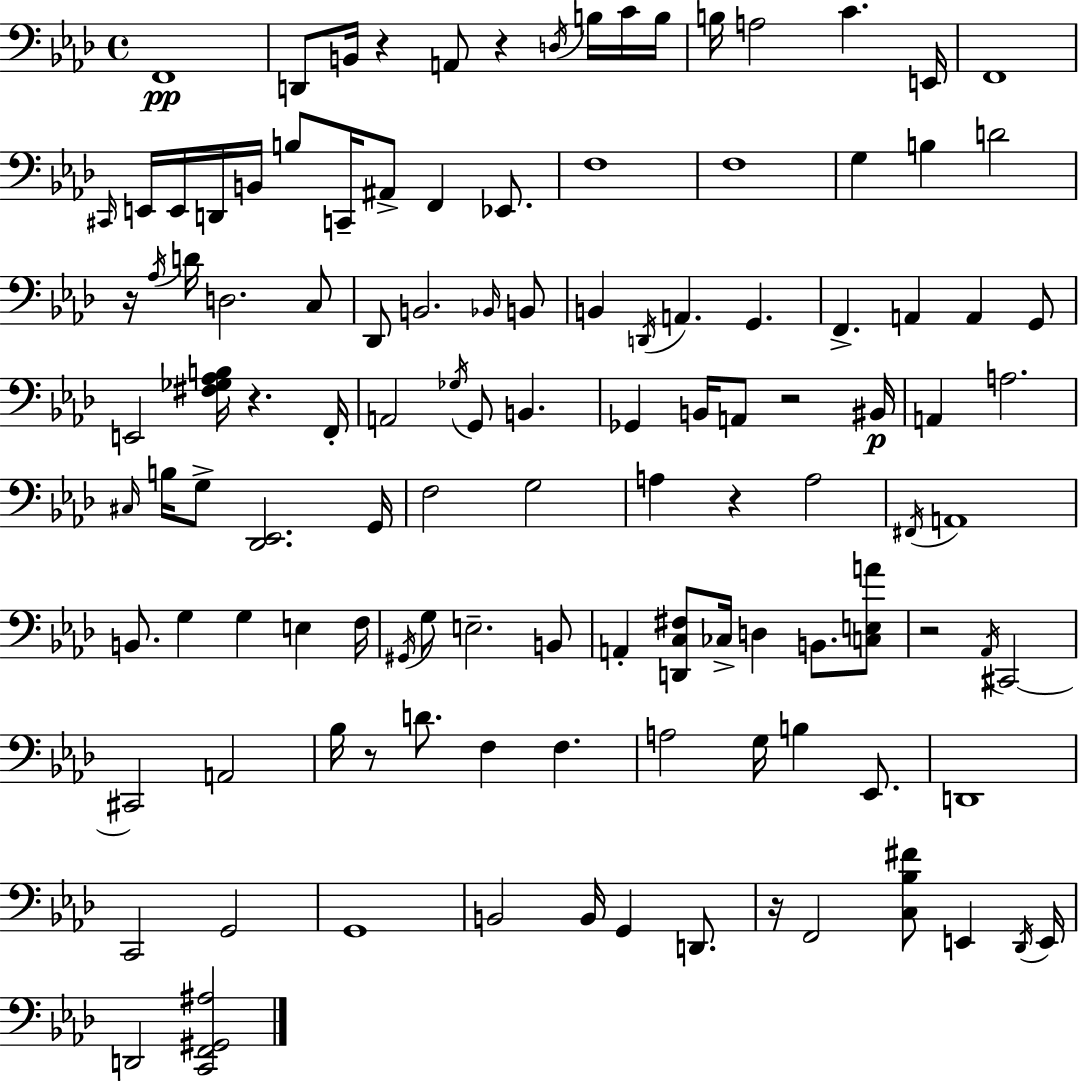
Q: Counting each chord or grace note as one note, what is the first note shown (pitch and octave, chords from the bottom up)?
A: F2